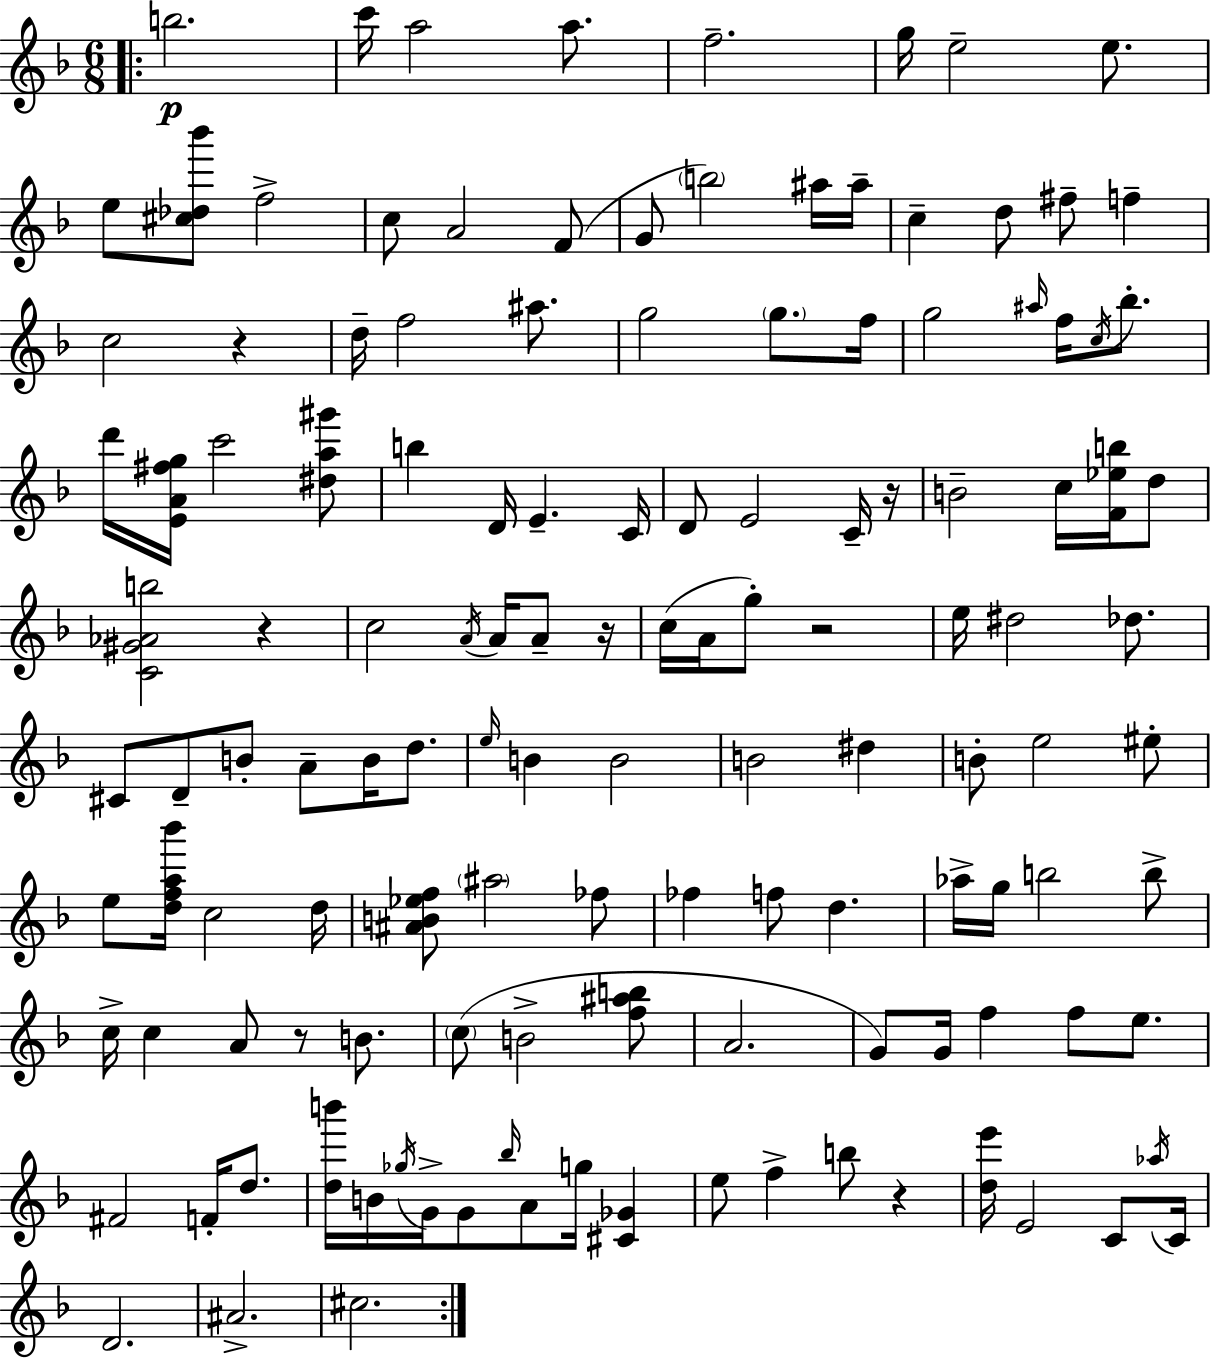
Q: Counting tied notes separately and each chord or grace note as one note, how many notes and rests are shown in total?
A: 131